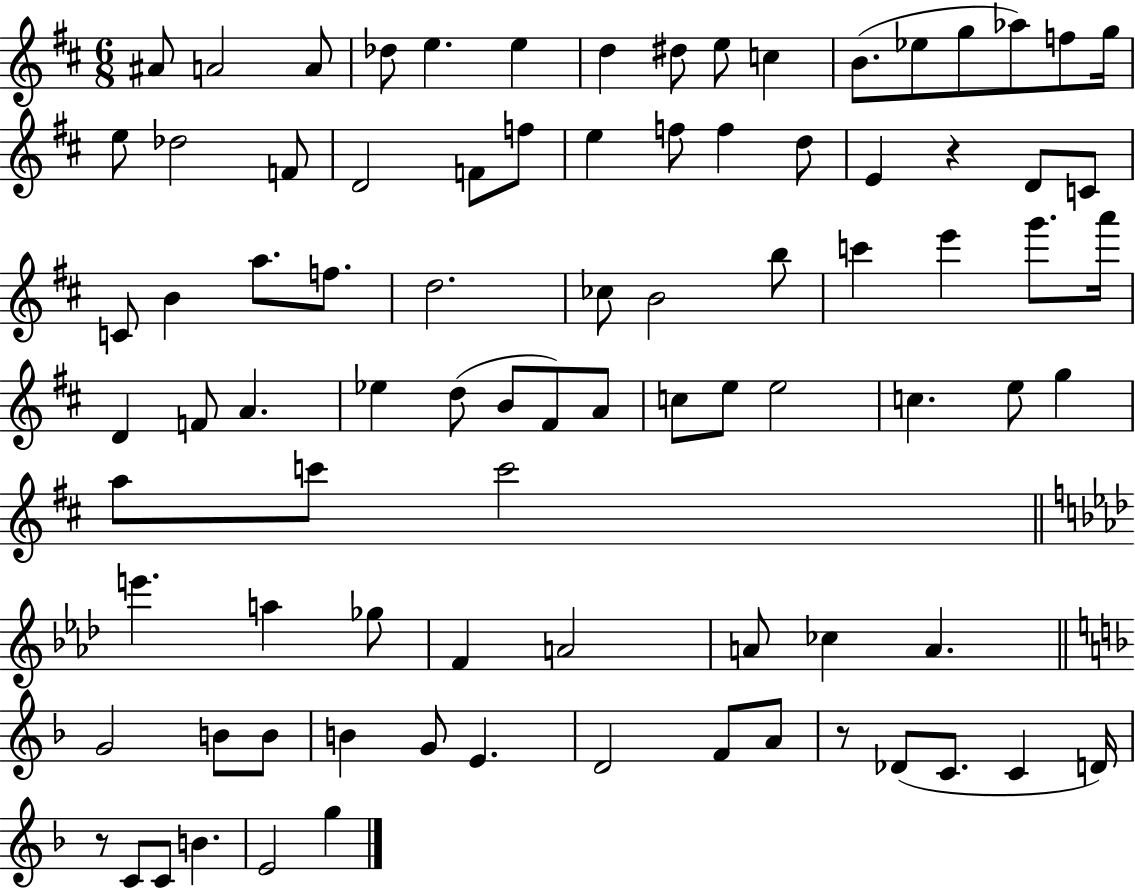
A#4/e A4/h A4/e Db5/e E5/q. E5/q D5/q D#5/e E5/e C5/q B4/e. Eb5/e G5/e Ab5/e F5/e G5/s E5/e Db5/h F4/e D4/h F4/e F5/e E5/q F5/e F5/q D5/e E4/q R/q D4/e C4/e C4/e B4/q A5/e. F5/e. D5/h. Cb5/e B4/h B5/e C6/q E6/q G6/e. A6/s D4/q F4/e A4/q. Eb5/q D5/e B4/e F#4/e A4/e C5/e E5/e E5/h C5/q. E5/e G5/q A5/e C6/e C6/h E6/q. A5/q Gb5/e F4/q A4/h A4/e Cb5/q A4/q. G4/h B4/e B4/e B4/q G4/e E4/q. D4/h F4/e A4/e R/e Db4/e C4/e. C4/q D4/s R/e C4/e C4/e B4/q. E4/h G5/q